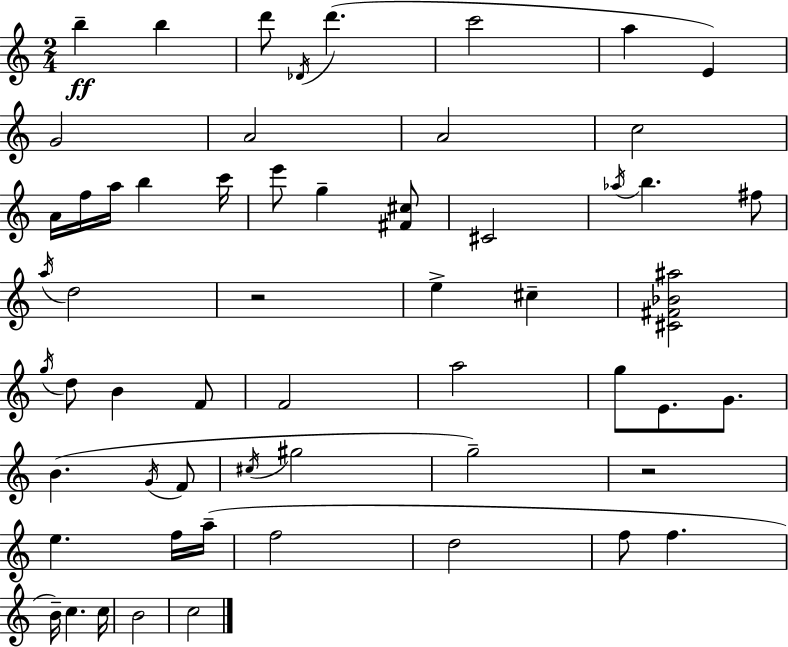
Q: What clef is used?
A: treble